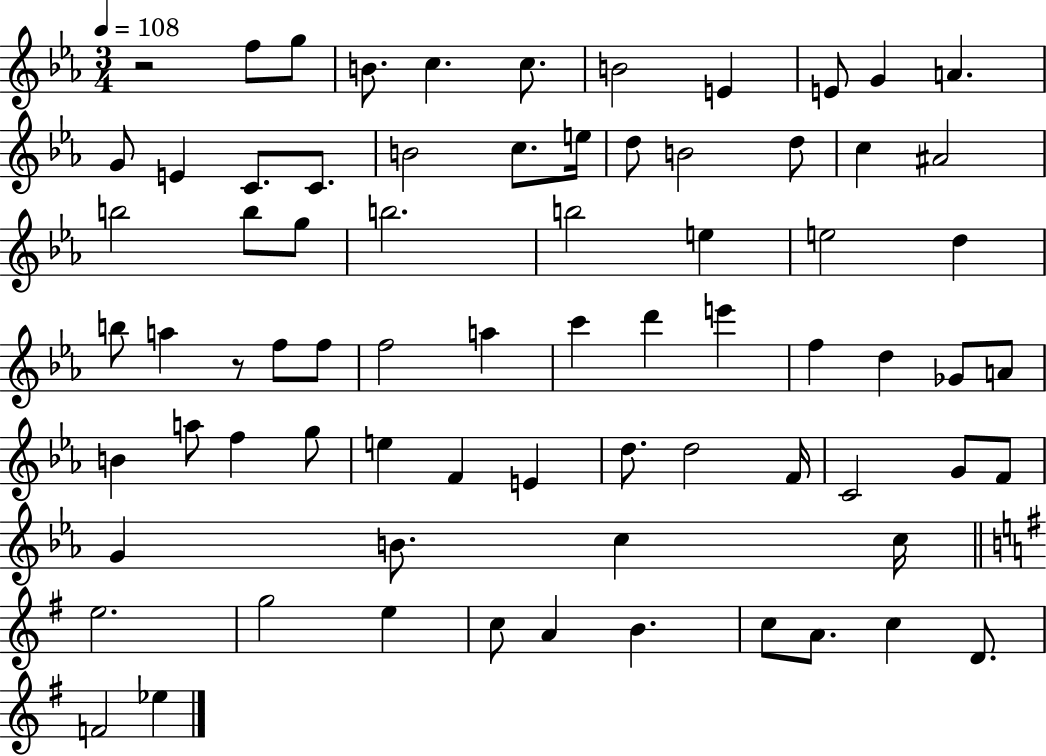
X:1
T:
M:3/4
L:1/8
Q:1/4=108
K:Eb
z4 f g | =B3/2 c3 c3/2 | =B4 =E2 | =E G2 =A3 |
G =E2 C3/2 C3/2 | =B4 c3/2 =e/2 | d =B4 d | c2 ^A4 |
=b4 =b g | =b6 | =b4 =e2 | =e4 d2 |
=b =a2 z f f | f4 =a2 | c'2 d'2 =e'2 | f2 d2 _G =A |
=B2 =a f2 g | =e2 F2 =E2 | d3/2 d4 F/2 | C4 G F |
G2 =B3/2 c2 c/2 ||
K:G
e6 | g4 e2 | c A2 B3 | c A3/2 c2 D3/2 |
=F4 _e2 |]